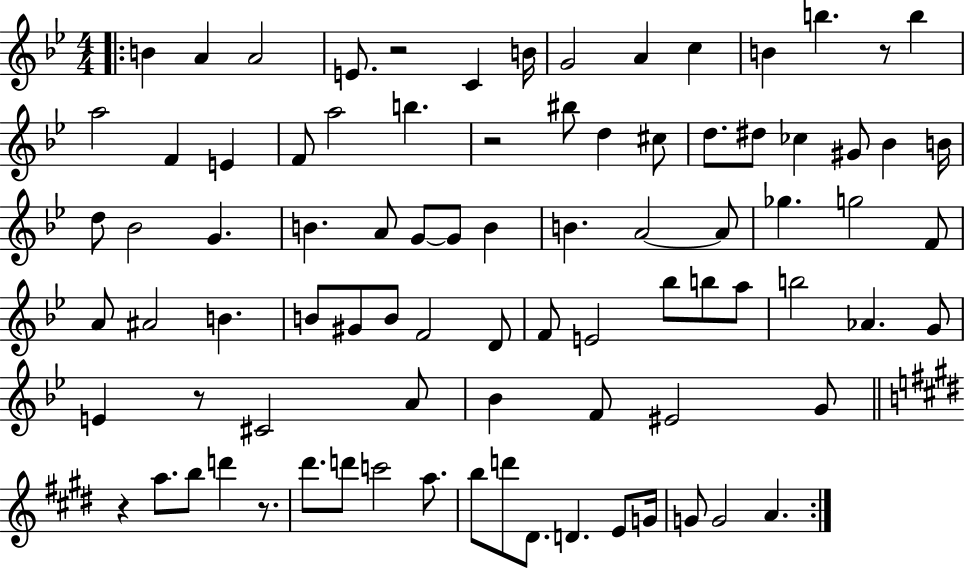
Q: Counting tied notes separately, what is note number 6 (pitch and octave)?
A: B4